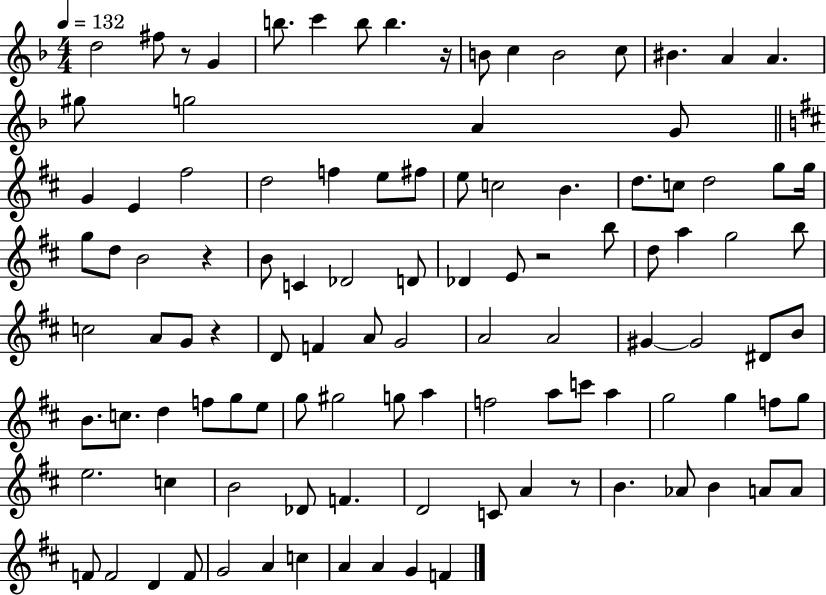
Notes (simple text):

D5/h F#5/e R/e G4/q B5/e. C6/q B5/e B5/q. R/s B4/e C5/q B4/h C5/e B#4/q. A4/q A4/q. G#5/e G5/h A4/q G4/e G4/q E4/q F#5/h D5/h F5/q E5/e F#5/e E5/e C5/h B4/q. D5/e. C5/e D5/h G5/e G5/s G5/e D5/e B4/h R/q B4/e C4/q Db4/h D4/e Db4/q E4/e R/h B5/e D5/e A5/q G5/h B5/e C5/h A4/e G4/e R/q D4/e F4/q A4/e G4/h A4/h A4/h G#4/q G#4/h D#4/e B4/e B4/e. C5/e. D5/q F5/e G5/e E5/e G5/e G#5/h G5/e A5/q F5/h A5/e C6/e A5/q G5/h G5/q F5/e G5/e E5/h. C5/q B4/h Db4/e F4/q. D4/h C4/e A4/q R/e B4/q. Ab4/e B4/q A4/e A4/e F4/e F4/h D4/q F4/e G4/h A4/q C5/q A4/q A4/q G4/q F4/q